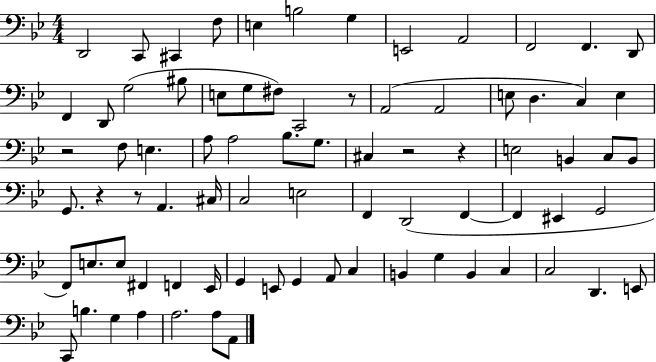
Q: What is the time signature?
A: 4/4